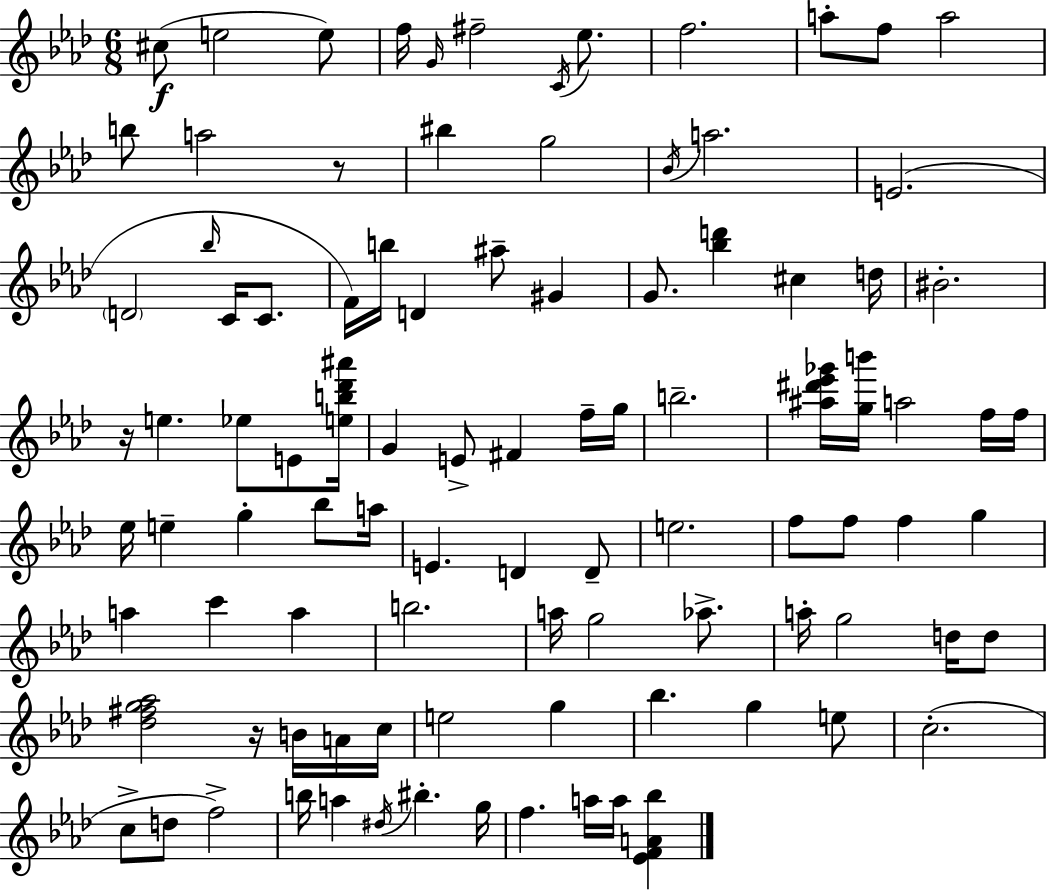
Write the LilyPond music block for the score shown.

{
  \clef treble
  \numericTimeSignature
  \time 6/8
  \key aes \major
  cis''8(\f e''2 e''8) | f''16 \grace { g'16 } fis''2-- \acciaccatura { c'16 } ees''8. | f''2. | a''8-. f''8 a''2 | \break b''8 a''2 r8 | bis''4 g''2 | \acciaccatura { bes'16 } a''2. | e'2.( | \break \parenthesize d'2 \grace { bes''16 } c'16 c'8. | f'16) b''16 d'4 ais''8-- gis'4 | g'8. <bes'' d'''>4 cis''4 d''16 | bis'2.-. | \break r16 e''4. ees''8 e'8 <e'' b'' des''' ais'''>16 | g'4 e'8-> fis'4 f''16-- g''16 | b''2.-- | <ais'' dis''' ees''' ges'''>16 <g'' b'''>16 a''2 f''16 f''16 | \break ees''16 e''4-- g''4-. bes''8 a''16 | e'4. d'4 d'8-- | e''2. | f''8 f''8 f''4 g''4 | \break a''4 c'''4 a''4 | b''2. | a''16 g''2 aes''8.-> | a''16-. g''2 d''16 d''8 | \break <des'' fis'' g'' aes''>2 r16 b'16 a'16 c''16 | e''2 g''4 | bes''4. g''4 e''8 | c''2.-.( | \break c''8-> d''8 f''2->) | b''16 a''4 \acciaccatura { dis''16 } bis''4.-. g''16 | f''4. a''16 a''16 <ees' f' a' bes''>4 | \bar "|."
}